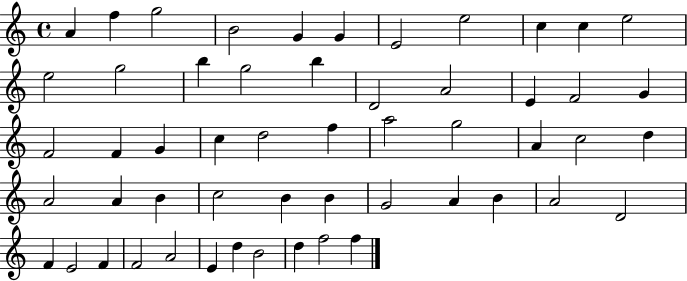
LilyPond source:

{
  \clef treble
  \time 4/4
  \defaultTimeSignature
  \key c \major
  a'4 f''4 g''2 | b'2 g'4 g'4 | e'2 e''2 | c''4 c''4 e''2 | \break e''2 g''2 | b''4 g''2 b''4 | d'2 a'2 | e'4 f'2 g'4 | \break f'2 f'4 g'4 | c''4 d''2 f''4 | a''2 g''2 | a'4 c''2 d''4 | \break a'2 a'4 b'4 | c''2 b'4 b'4 | g'2 a'4 b'4 | a'2 d'2 | \break f'4 e'2 f'4 | f'2 a'2 | e'4 d''4 b'2 | d''4 f''2 f''4 | \break \bar "|."
}